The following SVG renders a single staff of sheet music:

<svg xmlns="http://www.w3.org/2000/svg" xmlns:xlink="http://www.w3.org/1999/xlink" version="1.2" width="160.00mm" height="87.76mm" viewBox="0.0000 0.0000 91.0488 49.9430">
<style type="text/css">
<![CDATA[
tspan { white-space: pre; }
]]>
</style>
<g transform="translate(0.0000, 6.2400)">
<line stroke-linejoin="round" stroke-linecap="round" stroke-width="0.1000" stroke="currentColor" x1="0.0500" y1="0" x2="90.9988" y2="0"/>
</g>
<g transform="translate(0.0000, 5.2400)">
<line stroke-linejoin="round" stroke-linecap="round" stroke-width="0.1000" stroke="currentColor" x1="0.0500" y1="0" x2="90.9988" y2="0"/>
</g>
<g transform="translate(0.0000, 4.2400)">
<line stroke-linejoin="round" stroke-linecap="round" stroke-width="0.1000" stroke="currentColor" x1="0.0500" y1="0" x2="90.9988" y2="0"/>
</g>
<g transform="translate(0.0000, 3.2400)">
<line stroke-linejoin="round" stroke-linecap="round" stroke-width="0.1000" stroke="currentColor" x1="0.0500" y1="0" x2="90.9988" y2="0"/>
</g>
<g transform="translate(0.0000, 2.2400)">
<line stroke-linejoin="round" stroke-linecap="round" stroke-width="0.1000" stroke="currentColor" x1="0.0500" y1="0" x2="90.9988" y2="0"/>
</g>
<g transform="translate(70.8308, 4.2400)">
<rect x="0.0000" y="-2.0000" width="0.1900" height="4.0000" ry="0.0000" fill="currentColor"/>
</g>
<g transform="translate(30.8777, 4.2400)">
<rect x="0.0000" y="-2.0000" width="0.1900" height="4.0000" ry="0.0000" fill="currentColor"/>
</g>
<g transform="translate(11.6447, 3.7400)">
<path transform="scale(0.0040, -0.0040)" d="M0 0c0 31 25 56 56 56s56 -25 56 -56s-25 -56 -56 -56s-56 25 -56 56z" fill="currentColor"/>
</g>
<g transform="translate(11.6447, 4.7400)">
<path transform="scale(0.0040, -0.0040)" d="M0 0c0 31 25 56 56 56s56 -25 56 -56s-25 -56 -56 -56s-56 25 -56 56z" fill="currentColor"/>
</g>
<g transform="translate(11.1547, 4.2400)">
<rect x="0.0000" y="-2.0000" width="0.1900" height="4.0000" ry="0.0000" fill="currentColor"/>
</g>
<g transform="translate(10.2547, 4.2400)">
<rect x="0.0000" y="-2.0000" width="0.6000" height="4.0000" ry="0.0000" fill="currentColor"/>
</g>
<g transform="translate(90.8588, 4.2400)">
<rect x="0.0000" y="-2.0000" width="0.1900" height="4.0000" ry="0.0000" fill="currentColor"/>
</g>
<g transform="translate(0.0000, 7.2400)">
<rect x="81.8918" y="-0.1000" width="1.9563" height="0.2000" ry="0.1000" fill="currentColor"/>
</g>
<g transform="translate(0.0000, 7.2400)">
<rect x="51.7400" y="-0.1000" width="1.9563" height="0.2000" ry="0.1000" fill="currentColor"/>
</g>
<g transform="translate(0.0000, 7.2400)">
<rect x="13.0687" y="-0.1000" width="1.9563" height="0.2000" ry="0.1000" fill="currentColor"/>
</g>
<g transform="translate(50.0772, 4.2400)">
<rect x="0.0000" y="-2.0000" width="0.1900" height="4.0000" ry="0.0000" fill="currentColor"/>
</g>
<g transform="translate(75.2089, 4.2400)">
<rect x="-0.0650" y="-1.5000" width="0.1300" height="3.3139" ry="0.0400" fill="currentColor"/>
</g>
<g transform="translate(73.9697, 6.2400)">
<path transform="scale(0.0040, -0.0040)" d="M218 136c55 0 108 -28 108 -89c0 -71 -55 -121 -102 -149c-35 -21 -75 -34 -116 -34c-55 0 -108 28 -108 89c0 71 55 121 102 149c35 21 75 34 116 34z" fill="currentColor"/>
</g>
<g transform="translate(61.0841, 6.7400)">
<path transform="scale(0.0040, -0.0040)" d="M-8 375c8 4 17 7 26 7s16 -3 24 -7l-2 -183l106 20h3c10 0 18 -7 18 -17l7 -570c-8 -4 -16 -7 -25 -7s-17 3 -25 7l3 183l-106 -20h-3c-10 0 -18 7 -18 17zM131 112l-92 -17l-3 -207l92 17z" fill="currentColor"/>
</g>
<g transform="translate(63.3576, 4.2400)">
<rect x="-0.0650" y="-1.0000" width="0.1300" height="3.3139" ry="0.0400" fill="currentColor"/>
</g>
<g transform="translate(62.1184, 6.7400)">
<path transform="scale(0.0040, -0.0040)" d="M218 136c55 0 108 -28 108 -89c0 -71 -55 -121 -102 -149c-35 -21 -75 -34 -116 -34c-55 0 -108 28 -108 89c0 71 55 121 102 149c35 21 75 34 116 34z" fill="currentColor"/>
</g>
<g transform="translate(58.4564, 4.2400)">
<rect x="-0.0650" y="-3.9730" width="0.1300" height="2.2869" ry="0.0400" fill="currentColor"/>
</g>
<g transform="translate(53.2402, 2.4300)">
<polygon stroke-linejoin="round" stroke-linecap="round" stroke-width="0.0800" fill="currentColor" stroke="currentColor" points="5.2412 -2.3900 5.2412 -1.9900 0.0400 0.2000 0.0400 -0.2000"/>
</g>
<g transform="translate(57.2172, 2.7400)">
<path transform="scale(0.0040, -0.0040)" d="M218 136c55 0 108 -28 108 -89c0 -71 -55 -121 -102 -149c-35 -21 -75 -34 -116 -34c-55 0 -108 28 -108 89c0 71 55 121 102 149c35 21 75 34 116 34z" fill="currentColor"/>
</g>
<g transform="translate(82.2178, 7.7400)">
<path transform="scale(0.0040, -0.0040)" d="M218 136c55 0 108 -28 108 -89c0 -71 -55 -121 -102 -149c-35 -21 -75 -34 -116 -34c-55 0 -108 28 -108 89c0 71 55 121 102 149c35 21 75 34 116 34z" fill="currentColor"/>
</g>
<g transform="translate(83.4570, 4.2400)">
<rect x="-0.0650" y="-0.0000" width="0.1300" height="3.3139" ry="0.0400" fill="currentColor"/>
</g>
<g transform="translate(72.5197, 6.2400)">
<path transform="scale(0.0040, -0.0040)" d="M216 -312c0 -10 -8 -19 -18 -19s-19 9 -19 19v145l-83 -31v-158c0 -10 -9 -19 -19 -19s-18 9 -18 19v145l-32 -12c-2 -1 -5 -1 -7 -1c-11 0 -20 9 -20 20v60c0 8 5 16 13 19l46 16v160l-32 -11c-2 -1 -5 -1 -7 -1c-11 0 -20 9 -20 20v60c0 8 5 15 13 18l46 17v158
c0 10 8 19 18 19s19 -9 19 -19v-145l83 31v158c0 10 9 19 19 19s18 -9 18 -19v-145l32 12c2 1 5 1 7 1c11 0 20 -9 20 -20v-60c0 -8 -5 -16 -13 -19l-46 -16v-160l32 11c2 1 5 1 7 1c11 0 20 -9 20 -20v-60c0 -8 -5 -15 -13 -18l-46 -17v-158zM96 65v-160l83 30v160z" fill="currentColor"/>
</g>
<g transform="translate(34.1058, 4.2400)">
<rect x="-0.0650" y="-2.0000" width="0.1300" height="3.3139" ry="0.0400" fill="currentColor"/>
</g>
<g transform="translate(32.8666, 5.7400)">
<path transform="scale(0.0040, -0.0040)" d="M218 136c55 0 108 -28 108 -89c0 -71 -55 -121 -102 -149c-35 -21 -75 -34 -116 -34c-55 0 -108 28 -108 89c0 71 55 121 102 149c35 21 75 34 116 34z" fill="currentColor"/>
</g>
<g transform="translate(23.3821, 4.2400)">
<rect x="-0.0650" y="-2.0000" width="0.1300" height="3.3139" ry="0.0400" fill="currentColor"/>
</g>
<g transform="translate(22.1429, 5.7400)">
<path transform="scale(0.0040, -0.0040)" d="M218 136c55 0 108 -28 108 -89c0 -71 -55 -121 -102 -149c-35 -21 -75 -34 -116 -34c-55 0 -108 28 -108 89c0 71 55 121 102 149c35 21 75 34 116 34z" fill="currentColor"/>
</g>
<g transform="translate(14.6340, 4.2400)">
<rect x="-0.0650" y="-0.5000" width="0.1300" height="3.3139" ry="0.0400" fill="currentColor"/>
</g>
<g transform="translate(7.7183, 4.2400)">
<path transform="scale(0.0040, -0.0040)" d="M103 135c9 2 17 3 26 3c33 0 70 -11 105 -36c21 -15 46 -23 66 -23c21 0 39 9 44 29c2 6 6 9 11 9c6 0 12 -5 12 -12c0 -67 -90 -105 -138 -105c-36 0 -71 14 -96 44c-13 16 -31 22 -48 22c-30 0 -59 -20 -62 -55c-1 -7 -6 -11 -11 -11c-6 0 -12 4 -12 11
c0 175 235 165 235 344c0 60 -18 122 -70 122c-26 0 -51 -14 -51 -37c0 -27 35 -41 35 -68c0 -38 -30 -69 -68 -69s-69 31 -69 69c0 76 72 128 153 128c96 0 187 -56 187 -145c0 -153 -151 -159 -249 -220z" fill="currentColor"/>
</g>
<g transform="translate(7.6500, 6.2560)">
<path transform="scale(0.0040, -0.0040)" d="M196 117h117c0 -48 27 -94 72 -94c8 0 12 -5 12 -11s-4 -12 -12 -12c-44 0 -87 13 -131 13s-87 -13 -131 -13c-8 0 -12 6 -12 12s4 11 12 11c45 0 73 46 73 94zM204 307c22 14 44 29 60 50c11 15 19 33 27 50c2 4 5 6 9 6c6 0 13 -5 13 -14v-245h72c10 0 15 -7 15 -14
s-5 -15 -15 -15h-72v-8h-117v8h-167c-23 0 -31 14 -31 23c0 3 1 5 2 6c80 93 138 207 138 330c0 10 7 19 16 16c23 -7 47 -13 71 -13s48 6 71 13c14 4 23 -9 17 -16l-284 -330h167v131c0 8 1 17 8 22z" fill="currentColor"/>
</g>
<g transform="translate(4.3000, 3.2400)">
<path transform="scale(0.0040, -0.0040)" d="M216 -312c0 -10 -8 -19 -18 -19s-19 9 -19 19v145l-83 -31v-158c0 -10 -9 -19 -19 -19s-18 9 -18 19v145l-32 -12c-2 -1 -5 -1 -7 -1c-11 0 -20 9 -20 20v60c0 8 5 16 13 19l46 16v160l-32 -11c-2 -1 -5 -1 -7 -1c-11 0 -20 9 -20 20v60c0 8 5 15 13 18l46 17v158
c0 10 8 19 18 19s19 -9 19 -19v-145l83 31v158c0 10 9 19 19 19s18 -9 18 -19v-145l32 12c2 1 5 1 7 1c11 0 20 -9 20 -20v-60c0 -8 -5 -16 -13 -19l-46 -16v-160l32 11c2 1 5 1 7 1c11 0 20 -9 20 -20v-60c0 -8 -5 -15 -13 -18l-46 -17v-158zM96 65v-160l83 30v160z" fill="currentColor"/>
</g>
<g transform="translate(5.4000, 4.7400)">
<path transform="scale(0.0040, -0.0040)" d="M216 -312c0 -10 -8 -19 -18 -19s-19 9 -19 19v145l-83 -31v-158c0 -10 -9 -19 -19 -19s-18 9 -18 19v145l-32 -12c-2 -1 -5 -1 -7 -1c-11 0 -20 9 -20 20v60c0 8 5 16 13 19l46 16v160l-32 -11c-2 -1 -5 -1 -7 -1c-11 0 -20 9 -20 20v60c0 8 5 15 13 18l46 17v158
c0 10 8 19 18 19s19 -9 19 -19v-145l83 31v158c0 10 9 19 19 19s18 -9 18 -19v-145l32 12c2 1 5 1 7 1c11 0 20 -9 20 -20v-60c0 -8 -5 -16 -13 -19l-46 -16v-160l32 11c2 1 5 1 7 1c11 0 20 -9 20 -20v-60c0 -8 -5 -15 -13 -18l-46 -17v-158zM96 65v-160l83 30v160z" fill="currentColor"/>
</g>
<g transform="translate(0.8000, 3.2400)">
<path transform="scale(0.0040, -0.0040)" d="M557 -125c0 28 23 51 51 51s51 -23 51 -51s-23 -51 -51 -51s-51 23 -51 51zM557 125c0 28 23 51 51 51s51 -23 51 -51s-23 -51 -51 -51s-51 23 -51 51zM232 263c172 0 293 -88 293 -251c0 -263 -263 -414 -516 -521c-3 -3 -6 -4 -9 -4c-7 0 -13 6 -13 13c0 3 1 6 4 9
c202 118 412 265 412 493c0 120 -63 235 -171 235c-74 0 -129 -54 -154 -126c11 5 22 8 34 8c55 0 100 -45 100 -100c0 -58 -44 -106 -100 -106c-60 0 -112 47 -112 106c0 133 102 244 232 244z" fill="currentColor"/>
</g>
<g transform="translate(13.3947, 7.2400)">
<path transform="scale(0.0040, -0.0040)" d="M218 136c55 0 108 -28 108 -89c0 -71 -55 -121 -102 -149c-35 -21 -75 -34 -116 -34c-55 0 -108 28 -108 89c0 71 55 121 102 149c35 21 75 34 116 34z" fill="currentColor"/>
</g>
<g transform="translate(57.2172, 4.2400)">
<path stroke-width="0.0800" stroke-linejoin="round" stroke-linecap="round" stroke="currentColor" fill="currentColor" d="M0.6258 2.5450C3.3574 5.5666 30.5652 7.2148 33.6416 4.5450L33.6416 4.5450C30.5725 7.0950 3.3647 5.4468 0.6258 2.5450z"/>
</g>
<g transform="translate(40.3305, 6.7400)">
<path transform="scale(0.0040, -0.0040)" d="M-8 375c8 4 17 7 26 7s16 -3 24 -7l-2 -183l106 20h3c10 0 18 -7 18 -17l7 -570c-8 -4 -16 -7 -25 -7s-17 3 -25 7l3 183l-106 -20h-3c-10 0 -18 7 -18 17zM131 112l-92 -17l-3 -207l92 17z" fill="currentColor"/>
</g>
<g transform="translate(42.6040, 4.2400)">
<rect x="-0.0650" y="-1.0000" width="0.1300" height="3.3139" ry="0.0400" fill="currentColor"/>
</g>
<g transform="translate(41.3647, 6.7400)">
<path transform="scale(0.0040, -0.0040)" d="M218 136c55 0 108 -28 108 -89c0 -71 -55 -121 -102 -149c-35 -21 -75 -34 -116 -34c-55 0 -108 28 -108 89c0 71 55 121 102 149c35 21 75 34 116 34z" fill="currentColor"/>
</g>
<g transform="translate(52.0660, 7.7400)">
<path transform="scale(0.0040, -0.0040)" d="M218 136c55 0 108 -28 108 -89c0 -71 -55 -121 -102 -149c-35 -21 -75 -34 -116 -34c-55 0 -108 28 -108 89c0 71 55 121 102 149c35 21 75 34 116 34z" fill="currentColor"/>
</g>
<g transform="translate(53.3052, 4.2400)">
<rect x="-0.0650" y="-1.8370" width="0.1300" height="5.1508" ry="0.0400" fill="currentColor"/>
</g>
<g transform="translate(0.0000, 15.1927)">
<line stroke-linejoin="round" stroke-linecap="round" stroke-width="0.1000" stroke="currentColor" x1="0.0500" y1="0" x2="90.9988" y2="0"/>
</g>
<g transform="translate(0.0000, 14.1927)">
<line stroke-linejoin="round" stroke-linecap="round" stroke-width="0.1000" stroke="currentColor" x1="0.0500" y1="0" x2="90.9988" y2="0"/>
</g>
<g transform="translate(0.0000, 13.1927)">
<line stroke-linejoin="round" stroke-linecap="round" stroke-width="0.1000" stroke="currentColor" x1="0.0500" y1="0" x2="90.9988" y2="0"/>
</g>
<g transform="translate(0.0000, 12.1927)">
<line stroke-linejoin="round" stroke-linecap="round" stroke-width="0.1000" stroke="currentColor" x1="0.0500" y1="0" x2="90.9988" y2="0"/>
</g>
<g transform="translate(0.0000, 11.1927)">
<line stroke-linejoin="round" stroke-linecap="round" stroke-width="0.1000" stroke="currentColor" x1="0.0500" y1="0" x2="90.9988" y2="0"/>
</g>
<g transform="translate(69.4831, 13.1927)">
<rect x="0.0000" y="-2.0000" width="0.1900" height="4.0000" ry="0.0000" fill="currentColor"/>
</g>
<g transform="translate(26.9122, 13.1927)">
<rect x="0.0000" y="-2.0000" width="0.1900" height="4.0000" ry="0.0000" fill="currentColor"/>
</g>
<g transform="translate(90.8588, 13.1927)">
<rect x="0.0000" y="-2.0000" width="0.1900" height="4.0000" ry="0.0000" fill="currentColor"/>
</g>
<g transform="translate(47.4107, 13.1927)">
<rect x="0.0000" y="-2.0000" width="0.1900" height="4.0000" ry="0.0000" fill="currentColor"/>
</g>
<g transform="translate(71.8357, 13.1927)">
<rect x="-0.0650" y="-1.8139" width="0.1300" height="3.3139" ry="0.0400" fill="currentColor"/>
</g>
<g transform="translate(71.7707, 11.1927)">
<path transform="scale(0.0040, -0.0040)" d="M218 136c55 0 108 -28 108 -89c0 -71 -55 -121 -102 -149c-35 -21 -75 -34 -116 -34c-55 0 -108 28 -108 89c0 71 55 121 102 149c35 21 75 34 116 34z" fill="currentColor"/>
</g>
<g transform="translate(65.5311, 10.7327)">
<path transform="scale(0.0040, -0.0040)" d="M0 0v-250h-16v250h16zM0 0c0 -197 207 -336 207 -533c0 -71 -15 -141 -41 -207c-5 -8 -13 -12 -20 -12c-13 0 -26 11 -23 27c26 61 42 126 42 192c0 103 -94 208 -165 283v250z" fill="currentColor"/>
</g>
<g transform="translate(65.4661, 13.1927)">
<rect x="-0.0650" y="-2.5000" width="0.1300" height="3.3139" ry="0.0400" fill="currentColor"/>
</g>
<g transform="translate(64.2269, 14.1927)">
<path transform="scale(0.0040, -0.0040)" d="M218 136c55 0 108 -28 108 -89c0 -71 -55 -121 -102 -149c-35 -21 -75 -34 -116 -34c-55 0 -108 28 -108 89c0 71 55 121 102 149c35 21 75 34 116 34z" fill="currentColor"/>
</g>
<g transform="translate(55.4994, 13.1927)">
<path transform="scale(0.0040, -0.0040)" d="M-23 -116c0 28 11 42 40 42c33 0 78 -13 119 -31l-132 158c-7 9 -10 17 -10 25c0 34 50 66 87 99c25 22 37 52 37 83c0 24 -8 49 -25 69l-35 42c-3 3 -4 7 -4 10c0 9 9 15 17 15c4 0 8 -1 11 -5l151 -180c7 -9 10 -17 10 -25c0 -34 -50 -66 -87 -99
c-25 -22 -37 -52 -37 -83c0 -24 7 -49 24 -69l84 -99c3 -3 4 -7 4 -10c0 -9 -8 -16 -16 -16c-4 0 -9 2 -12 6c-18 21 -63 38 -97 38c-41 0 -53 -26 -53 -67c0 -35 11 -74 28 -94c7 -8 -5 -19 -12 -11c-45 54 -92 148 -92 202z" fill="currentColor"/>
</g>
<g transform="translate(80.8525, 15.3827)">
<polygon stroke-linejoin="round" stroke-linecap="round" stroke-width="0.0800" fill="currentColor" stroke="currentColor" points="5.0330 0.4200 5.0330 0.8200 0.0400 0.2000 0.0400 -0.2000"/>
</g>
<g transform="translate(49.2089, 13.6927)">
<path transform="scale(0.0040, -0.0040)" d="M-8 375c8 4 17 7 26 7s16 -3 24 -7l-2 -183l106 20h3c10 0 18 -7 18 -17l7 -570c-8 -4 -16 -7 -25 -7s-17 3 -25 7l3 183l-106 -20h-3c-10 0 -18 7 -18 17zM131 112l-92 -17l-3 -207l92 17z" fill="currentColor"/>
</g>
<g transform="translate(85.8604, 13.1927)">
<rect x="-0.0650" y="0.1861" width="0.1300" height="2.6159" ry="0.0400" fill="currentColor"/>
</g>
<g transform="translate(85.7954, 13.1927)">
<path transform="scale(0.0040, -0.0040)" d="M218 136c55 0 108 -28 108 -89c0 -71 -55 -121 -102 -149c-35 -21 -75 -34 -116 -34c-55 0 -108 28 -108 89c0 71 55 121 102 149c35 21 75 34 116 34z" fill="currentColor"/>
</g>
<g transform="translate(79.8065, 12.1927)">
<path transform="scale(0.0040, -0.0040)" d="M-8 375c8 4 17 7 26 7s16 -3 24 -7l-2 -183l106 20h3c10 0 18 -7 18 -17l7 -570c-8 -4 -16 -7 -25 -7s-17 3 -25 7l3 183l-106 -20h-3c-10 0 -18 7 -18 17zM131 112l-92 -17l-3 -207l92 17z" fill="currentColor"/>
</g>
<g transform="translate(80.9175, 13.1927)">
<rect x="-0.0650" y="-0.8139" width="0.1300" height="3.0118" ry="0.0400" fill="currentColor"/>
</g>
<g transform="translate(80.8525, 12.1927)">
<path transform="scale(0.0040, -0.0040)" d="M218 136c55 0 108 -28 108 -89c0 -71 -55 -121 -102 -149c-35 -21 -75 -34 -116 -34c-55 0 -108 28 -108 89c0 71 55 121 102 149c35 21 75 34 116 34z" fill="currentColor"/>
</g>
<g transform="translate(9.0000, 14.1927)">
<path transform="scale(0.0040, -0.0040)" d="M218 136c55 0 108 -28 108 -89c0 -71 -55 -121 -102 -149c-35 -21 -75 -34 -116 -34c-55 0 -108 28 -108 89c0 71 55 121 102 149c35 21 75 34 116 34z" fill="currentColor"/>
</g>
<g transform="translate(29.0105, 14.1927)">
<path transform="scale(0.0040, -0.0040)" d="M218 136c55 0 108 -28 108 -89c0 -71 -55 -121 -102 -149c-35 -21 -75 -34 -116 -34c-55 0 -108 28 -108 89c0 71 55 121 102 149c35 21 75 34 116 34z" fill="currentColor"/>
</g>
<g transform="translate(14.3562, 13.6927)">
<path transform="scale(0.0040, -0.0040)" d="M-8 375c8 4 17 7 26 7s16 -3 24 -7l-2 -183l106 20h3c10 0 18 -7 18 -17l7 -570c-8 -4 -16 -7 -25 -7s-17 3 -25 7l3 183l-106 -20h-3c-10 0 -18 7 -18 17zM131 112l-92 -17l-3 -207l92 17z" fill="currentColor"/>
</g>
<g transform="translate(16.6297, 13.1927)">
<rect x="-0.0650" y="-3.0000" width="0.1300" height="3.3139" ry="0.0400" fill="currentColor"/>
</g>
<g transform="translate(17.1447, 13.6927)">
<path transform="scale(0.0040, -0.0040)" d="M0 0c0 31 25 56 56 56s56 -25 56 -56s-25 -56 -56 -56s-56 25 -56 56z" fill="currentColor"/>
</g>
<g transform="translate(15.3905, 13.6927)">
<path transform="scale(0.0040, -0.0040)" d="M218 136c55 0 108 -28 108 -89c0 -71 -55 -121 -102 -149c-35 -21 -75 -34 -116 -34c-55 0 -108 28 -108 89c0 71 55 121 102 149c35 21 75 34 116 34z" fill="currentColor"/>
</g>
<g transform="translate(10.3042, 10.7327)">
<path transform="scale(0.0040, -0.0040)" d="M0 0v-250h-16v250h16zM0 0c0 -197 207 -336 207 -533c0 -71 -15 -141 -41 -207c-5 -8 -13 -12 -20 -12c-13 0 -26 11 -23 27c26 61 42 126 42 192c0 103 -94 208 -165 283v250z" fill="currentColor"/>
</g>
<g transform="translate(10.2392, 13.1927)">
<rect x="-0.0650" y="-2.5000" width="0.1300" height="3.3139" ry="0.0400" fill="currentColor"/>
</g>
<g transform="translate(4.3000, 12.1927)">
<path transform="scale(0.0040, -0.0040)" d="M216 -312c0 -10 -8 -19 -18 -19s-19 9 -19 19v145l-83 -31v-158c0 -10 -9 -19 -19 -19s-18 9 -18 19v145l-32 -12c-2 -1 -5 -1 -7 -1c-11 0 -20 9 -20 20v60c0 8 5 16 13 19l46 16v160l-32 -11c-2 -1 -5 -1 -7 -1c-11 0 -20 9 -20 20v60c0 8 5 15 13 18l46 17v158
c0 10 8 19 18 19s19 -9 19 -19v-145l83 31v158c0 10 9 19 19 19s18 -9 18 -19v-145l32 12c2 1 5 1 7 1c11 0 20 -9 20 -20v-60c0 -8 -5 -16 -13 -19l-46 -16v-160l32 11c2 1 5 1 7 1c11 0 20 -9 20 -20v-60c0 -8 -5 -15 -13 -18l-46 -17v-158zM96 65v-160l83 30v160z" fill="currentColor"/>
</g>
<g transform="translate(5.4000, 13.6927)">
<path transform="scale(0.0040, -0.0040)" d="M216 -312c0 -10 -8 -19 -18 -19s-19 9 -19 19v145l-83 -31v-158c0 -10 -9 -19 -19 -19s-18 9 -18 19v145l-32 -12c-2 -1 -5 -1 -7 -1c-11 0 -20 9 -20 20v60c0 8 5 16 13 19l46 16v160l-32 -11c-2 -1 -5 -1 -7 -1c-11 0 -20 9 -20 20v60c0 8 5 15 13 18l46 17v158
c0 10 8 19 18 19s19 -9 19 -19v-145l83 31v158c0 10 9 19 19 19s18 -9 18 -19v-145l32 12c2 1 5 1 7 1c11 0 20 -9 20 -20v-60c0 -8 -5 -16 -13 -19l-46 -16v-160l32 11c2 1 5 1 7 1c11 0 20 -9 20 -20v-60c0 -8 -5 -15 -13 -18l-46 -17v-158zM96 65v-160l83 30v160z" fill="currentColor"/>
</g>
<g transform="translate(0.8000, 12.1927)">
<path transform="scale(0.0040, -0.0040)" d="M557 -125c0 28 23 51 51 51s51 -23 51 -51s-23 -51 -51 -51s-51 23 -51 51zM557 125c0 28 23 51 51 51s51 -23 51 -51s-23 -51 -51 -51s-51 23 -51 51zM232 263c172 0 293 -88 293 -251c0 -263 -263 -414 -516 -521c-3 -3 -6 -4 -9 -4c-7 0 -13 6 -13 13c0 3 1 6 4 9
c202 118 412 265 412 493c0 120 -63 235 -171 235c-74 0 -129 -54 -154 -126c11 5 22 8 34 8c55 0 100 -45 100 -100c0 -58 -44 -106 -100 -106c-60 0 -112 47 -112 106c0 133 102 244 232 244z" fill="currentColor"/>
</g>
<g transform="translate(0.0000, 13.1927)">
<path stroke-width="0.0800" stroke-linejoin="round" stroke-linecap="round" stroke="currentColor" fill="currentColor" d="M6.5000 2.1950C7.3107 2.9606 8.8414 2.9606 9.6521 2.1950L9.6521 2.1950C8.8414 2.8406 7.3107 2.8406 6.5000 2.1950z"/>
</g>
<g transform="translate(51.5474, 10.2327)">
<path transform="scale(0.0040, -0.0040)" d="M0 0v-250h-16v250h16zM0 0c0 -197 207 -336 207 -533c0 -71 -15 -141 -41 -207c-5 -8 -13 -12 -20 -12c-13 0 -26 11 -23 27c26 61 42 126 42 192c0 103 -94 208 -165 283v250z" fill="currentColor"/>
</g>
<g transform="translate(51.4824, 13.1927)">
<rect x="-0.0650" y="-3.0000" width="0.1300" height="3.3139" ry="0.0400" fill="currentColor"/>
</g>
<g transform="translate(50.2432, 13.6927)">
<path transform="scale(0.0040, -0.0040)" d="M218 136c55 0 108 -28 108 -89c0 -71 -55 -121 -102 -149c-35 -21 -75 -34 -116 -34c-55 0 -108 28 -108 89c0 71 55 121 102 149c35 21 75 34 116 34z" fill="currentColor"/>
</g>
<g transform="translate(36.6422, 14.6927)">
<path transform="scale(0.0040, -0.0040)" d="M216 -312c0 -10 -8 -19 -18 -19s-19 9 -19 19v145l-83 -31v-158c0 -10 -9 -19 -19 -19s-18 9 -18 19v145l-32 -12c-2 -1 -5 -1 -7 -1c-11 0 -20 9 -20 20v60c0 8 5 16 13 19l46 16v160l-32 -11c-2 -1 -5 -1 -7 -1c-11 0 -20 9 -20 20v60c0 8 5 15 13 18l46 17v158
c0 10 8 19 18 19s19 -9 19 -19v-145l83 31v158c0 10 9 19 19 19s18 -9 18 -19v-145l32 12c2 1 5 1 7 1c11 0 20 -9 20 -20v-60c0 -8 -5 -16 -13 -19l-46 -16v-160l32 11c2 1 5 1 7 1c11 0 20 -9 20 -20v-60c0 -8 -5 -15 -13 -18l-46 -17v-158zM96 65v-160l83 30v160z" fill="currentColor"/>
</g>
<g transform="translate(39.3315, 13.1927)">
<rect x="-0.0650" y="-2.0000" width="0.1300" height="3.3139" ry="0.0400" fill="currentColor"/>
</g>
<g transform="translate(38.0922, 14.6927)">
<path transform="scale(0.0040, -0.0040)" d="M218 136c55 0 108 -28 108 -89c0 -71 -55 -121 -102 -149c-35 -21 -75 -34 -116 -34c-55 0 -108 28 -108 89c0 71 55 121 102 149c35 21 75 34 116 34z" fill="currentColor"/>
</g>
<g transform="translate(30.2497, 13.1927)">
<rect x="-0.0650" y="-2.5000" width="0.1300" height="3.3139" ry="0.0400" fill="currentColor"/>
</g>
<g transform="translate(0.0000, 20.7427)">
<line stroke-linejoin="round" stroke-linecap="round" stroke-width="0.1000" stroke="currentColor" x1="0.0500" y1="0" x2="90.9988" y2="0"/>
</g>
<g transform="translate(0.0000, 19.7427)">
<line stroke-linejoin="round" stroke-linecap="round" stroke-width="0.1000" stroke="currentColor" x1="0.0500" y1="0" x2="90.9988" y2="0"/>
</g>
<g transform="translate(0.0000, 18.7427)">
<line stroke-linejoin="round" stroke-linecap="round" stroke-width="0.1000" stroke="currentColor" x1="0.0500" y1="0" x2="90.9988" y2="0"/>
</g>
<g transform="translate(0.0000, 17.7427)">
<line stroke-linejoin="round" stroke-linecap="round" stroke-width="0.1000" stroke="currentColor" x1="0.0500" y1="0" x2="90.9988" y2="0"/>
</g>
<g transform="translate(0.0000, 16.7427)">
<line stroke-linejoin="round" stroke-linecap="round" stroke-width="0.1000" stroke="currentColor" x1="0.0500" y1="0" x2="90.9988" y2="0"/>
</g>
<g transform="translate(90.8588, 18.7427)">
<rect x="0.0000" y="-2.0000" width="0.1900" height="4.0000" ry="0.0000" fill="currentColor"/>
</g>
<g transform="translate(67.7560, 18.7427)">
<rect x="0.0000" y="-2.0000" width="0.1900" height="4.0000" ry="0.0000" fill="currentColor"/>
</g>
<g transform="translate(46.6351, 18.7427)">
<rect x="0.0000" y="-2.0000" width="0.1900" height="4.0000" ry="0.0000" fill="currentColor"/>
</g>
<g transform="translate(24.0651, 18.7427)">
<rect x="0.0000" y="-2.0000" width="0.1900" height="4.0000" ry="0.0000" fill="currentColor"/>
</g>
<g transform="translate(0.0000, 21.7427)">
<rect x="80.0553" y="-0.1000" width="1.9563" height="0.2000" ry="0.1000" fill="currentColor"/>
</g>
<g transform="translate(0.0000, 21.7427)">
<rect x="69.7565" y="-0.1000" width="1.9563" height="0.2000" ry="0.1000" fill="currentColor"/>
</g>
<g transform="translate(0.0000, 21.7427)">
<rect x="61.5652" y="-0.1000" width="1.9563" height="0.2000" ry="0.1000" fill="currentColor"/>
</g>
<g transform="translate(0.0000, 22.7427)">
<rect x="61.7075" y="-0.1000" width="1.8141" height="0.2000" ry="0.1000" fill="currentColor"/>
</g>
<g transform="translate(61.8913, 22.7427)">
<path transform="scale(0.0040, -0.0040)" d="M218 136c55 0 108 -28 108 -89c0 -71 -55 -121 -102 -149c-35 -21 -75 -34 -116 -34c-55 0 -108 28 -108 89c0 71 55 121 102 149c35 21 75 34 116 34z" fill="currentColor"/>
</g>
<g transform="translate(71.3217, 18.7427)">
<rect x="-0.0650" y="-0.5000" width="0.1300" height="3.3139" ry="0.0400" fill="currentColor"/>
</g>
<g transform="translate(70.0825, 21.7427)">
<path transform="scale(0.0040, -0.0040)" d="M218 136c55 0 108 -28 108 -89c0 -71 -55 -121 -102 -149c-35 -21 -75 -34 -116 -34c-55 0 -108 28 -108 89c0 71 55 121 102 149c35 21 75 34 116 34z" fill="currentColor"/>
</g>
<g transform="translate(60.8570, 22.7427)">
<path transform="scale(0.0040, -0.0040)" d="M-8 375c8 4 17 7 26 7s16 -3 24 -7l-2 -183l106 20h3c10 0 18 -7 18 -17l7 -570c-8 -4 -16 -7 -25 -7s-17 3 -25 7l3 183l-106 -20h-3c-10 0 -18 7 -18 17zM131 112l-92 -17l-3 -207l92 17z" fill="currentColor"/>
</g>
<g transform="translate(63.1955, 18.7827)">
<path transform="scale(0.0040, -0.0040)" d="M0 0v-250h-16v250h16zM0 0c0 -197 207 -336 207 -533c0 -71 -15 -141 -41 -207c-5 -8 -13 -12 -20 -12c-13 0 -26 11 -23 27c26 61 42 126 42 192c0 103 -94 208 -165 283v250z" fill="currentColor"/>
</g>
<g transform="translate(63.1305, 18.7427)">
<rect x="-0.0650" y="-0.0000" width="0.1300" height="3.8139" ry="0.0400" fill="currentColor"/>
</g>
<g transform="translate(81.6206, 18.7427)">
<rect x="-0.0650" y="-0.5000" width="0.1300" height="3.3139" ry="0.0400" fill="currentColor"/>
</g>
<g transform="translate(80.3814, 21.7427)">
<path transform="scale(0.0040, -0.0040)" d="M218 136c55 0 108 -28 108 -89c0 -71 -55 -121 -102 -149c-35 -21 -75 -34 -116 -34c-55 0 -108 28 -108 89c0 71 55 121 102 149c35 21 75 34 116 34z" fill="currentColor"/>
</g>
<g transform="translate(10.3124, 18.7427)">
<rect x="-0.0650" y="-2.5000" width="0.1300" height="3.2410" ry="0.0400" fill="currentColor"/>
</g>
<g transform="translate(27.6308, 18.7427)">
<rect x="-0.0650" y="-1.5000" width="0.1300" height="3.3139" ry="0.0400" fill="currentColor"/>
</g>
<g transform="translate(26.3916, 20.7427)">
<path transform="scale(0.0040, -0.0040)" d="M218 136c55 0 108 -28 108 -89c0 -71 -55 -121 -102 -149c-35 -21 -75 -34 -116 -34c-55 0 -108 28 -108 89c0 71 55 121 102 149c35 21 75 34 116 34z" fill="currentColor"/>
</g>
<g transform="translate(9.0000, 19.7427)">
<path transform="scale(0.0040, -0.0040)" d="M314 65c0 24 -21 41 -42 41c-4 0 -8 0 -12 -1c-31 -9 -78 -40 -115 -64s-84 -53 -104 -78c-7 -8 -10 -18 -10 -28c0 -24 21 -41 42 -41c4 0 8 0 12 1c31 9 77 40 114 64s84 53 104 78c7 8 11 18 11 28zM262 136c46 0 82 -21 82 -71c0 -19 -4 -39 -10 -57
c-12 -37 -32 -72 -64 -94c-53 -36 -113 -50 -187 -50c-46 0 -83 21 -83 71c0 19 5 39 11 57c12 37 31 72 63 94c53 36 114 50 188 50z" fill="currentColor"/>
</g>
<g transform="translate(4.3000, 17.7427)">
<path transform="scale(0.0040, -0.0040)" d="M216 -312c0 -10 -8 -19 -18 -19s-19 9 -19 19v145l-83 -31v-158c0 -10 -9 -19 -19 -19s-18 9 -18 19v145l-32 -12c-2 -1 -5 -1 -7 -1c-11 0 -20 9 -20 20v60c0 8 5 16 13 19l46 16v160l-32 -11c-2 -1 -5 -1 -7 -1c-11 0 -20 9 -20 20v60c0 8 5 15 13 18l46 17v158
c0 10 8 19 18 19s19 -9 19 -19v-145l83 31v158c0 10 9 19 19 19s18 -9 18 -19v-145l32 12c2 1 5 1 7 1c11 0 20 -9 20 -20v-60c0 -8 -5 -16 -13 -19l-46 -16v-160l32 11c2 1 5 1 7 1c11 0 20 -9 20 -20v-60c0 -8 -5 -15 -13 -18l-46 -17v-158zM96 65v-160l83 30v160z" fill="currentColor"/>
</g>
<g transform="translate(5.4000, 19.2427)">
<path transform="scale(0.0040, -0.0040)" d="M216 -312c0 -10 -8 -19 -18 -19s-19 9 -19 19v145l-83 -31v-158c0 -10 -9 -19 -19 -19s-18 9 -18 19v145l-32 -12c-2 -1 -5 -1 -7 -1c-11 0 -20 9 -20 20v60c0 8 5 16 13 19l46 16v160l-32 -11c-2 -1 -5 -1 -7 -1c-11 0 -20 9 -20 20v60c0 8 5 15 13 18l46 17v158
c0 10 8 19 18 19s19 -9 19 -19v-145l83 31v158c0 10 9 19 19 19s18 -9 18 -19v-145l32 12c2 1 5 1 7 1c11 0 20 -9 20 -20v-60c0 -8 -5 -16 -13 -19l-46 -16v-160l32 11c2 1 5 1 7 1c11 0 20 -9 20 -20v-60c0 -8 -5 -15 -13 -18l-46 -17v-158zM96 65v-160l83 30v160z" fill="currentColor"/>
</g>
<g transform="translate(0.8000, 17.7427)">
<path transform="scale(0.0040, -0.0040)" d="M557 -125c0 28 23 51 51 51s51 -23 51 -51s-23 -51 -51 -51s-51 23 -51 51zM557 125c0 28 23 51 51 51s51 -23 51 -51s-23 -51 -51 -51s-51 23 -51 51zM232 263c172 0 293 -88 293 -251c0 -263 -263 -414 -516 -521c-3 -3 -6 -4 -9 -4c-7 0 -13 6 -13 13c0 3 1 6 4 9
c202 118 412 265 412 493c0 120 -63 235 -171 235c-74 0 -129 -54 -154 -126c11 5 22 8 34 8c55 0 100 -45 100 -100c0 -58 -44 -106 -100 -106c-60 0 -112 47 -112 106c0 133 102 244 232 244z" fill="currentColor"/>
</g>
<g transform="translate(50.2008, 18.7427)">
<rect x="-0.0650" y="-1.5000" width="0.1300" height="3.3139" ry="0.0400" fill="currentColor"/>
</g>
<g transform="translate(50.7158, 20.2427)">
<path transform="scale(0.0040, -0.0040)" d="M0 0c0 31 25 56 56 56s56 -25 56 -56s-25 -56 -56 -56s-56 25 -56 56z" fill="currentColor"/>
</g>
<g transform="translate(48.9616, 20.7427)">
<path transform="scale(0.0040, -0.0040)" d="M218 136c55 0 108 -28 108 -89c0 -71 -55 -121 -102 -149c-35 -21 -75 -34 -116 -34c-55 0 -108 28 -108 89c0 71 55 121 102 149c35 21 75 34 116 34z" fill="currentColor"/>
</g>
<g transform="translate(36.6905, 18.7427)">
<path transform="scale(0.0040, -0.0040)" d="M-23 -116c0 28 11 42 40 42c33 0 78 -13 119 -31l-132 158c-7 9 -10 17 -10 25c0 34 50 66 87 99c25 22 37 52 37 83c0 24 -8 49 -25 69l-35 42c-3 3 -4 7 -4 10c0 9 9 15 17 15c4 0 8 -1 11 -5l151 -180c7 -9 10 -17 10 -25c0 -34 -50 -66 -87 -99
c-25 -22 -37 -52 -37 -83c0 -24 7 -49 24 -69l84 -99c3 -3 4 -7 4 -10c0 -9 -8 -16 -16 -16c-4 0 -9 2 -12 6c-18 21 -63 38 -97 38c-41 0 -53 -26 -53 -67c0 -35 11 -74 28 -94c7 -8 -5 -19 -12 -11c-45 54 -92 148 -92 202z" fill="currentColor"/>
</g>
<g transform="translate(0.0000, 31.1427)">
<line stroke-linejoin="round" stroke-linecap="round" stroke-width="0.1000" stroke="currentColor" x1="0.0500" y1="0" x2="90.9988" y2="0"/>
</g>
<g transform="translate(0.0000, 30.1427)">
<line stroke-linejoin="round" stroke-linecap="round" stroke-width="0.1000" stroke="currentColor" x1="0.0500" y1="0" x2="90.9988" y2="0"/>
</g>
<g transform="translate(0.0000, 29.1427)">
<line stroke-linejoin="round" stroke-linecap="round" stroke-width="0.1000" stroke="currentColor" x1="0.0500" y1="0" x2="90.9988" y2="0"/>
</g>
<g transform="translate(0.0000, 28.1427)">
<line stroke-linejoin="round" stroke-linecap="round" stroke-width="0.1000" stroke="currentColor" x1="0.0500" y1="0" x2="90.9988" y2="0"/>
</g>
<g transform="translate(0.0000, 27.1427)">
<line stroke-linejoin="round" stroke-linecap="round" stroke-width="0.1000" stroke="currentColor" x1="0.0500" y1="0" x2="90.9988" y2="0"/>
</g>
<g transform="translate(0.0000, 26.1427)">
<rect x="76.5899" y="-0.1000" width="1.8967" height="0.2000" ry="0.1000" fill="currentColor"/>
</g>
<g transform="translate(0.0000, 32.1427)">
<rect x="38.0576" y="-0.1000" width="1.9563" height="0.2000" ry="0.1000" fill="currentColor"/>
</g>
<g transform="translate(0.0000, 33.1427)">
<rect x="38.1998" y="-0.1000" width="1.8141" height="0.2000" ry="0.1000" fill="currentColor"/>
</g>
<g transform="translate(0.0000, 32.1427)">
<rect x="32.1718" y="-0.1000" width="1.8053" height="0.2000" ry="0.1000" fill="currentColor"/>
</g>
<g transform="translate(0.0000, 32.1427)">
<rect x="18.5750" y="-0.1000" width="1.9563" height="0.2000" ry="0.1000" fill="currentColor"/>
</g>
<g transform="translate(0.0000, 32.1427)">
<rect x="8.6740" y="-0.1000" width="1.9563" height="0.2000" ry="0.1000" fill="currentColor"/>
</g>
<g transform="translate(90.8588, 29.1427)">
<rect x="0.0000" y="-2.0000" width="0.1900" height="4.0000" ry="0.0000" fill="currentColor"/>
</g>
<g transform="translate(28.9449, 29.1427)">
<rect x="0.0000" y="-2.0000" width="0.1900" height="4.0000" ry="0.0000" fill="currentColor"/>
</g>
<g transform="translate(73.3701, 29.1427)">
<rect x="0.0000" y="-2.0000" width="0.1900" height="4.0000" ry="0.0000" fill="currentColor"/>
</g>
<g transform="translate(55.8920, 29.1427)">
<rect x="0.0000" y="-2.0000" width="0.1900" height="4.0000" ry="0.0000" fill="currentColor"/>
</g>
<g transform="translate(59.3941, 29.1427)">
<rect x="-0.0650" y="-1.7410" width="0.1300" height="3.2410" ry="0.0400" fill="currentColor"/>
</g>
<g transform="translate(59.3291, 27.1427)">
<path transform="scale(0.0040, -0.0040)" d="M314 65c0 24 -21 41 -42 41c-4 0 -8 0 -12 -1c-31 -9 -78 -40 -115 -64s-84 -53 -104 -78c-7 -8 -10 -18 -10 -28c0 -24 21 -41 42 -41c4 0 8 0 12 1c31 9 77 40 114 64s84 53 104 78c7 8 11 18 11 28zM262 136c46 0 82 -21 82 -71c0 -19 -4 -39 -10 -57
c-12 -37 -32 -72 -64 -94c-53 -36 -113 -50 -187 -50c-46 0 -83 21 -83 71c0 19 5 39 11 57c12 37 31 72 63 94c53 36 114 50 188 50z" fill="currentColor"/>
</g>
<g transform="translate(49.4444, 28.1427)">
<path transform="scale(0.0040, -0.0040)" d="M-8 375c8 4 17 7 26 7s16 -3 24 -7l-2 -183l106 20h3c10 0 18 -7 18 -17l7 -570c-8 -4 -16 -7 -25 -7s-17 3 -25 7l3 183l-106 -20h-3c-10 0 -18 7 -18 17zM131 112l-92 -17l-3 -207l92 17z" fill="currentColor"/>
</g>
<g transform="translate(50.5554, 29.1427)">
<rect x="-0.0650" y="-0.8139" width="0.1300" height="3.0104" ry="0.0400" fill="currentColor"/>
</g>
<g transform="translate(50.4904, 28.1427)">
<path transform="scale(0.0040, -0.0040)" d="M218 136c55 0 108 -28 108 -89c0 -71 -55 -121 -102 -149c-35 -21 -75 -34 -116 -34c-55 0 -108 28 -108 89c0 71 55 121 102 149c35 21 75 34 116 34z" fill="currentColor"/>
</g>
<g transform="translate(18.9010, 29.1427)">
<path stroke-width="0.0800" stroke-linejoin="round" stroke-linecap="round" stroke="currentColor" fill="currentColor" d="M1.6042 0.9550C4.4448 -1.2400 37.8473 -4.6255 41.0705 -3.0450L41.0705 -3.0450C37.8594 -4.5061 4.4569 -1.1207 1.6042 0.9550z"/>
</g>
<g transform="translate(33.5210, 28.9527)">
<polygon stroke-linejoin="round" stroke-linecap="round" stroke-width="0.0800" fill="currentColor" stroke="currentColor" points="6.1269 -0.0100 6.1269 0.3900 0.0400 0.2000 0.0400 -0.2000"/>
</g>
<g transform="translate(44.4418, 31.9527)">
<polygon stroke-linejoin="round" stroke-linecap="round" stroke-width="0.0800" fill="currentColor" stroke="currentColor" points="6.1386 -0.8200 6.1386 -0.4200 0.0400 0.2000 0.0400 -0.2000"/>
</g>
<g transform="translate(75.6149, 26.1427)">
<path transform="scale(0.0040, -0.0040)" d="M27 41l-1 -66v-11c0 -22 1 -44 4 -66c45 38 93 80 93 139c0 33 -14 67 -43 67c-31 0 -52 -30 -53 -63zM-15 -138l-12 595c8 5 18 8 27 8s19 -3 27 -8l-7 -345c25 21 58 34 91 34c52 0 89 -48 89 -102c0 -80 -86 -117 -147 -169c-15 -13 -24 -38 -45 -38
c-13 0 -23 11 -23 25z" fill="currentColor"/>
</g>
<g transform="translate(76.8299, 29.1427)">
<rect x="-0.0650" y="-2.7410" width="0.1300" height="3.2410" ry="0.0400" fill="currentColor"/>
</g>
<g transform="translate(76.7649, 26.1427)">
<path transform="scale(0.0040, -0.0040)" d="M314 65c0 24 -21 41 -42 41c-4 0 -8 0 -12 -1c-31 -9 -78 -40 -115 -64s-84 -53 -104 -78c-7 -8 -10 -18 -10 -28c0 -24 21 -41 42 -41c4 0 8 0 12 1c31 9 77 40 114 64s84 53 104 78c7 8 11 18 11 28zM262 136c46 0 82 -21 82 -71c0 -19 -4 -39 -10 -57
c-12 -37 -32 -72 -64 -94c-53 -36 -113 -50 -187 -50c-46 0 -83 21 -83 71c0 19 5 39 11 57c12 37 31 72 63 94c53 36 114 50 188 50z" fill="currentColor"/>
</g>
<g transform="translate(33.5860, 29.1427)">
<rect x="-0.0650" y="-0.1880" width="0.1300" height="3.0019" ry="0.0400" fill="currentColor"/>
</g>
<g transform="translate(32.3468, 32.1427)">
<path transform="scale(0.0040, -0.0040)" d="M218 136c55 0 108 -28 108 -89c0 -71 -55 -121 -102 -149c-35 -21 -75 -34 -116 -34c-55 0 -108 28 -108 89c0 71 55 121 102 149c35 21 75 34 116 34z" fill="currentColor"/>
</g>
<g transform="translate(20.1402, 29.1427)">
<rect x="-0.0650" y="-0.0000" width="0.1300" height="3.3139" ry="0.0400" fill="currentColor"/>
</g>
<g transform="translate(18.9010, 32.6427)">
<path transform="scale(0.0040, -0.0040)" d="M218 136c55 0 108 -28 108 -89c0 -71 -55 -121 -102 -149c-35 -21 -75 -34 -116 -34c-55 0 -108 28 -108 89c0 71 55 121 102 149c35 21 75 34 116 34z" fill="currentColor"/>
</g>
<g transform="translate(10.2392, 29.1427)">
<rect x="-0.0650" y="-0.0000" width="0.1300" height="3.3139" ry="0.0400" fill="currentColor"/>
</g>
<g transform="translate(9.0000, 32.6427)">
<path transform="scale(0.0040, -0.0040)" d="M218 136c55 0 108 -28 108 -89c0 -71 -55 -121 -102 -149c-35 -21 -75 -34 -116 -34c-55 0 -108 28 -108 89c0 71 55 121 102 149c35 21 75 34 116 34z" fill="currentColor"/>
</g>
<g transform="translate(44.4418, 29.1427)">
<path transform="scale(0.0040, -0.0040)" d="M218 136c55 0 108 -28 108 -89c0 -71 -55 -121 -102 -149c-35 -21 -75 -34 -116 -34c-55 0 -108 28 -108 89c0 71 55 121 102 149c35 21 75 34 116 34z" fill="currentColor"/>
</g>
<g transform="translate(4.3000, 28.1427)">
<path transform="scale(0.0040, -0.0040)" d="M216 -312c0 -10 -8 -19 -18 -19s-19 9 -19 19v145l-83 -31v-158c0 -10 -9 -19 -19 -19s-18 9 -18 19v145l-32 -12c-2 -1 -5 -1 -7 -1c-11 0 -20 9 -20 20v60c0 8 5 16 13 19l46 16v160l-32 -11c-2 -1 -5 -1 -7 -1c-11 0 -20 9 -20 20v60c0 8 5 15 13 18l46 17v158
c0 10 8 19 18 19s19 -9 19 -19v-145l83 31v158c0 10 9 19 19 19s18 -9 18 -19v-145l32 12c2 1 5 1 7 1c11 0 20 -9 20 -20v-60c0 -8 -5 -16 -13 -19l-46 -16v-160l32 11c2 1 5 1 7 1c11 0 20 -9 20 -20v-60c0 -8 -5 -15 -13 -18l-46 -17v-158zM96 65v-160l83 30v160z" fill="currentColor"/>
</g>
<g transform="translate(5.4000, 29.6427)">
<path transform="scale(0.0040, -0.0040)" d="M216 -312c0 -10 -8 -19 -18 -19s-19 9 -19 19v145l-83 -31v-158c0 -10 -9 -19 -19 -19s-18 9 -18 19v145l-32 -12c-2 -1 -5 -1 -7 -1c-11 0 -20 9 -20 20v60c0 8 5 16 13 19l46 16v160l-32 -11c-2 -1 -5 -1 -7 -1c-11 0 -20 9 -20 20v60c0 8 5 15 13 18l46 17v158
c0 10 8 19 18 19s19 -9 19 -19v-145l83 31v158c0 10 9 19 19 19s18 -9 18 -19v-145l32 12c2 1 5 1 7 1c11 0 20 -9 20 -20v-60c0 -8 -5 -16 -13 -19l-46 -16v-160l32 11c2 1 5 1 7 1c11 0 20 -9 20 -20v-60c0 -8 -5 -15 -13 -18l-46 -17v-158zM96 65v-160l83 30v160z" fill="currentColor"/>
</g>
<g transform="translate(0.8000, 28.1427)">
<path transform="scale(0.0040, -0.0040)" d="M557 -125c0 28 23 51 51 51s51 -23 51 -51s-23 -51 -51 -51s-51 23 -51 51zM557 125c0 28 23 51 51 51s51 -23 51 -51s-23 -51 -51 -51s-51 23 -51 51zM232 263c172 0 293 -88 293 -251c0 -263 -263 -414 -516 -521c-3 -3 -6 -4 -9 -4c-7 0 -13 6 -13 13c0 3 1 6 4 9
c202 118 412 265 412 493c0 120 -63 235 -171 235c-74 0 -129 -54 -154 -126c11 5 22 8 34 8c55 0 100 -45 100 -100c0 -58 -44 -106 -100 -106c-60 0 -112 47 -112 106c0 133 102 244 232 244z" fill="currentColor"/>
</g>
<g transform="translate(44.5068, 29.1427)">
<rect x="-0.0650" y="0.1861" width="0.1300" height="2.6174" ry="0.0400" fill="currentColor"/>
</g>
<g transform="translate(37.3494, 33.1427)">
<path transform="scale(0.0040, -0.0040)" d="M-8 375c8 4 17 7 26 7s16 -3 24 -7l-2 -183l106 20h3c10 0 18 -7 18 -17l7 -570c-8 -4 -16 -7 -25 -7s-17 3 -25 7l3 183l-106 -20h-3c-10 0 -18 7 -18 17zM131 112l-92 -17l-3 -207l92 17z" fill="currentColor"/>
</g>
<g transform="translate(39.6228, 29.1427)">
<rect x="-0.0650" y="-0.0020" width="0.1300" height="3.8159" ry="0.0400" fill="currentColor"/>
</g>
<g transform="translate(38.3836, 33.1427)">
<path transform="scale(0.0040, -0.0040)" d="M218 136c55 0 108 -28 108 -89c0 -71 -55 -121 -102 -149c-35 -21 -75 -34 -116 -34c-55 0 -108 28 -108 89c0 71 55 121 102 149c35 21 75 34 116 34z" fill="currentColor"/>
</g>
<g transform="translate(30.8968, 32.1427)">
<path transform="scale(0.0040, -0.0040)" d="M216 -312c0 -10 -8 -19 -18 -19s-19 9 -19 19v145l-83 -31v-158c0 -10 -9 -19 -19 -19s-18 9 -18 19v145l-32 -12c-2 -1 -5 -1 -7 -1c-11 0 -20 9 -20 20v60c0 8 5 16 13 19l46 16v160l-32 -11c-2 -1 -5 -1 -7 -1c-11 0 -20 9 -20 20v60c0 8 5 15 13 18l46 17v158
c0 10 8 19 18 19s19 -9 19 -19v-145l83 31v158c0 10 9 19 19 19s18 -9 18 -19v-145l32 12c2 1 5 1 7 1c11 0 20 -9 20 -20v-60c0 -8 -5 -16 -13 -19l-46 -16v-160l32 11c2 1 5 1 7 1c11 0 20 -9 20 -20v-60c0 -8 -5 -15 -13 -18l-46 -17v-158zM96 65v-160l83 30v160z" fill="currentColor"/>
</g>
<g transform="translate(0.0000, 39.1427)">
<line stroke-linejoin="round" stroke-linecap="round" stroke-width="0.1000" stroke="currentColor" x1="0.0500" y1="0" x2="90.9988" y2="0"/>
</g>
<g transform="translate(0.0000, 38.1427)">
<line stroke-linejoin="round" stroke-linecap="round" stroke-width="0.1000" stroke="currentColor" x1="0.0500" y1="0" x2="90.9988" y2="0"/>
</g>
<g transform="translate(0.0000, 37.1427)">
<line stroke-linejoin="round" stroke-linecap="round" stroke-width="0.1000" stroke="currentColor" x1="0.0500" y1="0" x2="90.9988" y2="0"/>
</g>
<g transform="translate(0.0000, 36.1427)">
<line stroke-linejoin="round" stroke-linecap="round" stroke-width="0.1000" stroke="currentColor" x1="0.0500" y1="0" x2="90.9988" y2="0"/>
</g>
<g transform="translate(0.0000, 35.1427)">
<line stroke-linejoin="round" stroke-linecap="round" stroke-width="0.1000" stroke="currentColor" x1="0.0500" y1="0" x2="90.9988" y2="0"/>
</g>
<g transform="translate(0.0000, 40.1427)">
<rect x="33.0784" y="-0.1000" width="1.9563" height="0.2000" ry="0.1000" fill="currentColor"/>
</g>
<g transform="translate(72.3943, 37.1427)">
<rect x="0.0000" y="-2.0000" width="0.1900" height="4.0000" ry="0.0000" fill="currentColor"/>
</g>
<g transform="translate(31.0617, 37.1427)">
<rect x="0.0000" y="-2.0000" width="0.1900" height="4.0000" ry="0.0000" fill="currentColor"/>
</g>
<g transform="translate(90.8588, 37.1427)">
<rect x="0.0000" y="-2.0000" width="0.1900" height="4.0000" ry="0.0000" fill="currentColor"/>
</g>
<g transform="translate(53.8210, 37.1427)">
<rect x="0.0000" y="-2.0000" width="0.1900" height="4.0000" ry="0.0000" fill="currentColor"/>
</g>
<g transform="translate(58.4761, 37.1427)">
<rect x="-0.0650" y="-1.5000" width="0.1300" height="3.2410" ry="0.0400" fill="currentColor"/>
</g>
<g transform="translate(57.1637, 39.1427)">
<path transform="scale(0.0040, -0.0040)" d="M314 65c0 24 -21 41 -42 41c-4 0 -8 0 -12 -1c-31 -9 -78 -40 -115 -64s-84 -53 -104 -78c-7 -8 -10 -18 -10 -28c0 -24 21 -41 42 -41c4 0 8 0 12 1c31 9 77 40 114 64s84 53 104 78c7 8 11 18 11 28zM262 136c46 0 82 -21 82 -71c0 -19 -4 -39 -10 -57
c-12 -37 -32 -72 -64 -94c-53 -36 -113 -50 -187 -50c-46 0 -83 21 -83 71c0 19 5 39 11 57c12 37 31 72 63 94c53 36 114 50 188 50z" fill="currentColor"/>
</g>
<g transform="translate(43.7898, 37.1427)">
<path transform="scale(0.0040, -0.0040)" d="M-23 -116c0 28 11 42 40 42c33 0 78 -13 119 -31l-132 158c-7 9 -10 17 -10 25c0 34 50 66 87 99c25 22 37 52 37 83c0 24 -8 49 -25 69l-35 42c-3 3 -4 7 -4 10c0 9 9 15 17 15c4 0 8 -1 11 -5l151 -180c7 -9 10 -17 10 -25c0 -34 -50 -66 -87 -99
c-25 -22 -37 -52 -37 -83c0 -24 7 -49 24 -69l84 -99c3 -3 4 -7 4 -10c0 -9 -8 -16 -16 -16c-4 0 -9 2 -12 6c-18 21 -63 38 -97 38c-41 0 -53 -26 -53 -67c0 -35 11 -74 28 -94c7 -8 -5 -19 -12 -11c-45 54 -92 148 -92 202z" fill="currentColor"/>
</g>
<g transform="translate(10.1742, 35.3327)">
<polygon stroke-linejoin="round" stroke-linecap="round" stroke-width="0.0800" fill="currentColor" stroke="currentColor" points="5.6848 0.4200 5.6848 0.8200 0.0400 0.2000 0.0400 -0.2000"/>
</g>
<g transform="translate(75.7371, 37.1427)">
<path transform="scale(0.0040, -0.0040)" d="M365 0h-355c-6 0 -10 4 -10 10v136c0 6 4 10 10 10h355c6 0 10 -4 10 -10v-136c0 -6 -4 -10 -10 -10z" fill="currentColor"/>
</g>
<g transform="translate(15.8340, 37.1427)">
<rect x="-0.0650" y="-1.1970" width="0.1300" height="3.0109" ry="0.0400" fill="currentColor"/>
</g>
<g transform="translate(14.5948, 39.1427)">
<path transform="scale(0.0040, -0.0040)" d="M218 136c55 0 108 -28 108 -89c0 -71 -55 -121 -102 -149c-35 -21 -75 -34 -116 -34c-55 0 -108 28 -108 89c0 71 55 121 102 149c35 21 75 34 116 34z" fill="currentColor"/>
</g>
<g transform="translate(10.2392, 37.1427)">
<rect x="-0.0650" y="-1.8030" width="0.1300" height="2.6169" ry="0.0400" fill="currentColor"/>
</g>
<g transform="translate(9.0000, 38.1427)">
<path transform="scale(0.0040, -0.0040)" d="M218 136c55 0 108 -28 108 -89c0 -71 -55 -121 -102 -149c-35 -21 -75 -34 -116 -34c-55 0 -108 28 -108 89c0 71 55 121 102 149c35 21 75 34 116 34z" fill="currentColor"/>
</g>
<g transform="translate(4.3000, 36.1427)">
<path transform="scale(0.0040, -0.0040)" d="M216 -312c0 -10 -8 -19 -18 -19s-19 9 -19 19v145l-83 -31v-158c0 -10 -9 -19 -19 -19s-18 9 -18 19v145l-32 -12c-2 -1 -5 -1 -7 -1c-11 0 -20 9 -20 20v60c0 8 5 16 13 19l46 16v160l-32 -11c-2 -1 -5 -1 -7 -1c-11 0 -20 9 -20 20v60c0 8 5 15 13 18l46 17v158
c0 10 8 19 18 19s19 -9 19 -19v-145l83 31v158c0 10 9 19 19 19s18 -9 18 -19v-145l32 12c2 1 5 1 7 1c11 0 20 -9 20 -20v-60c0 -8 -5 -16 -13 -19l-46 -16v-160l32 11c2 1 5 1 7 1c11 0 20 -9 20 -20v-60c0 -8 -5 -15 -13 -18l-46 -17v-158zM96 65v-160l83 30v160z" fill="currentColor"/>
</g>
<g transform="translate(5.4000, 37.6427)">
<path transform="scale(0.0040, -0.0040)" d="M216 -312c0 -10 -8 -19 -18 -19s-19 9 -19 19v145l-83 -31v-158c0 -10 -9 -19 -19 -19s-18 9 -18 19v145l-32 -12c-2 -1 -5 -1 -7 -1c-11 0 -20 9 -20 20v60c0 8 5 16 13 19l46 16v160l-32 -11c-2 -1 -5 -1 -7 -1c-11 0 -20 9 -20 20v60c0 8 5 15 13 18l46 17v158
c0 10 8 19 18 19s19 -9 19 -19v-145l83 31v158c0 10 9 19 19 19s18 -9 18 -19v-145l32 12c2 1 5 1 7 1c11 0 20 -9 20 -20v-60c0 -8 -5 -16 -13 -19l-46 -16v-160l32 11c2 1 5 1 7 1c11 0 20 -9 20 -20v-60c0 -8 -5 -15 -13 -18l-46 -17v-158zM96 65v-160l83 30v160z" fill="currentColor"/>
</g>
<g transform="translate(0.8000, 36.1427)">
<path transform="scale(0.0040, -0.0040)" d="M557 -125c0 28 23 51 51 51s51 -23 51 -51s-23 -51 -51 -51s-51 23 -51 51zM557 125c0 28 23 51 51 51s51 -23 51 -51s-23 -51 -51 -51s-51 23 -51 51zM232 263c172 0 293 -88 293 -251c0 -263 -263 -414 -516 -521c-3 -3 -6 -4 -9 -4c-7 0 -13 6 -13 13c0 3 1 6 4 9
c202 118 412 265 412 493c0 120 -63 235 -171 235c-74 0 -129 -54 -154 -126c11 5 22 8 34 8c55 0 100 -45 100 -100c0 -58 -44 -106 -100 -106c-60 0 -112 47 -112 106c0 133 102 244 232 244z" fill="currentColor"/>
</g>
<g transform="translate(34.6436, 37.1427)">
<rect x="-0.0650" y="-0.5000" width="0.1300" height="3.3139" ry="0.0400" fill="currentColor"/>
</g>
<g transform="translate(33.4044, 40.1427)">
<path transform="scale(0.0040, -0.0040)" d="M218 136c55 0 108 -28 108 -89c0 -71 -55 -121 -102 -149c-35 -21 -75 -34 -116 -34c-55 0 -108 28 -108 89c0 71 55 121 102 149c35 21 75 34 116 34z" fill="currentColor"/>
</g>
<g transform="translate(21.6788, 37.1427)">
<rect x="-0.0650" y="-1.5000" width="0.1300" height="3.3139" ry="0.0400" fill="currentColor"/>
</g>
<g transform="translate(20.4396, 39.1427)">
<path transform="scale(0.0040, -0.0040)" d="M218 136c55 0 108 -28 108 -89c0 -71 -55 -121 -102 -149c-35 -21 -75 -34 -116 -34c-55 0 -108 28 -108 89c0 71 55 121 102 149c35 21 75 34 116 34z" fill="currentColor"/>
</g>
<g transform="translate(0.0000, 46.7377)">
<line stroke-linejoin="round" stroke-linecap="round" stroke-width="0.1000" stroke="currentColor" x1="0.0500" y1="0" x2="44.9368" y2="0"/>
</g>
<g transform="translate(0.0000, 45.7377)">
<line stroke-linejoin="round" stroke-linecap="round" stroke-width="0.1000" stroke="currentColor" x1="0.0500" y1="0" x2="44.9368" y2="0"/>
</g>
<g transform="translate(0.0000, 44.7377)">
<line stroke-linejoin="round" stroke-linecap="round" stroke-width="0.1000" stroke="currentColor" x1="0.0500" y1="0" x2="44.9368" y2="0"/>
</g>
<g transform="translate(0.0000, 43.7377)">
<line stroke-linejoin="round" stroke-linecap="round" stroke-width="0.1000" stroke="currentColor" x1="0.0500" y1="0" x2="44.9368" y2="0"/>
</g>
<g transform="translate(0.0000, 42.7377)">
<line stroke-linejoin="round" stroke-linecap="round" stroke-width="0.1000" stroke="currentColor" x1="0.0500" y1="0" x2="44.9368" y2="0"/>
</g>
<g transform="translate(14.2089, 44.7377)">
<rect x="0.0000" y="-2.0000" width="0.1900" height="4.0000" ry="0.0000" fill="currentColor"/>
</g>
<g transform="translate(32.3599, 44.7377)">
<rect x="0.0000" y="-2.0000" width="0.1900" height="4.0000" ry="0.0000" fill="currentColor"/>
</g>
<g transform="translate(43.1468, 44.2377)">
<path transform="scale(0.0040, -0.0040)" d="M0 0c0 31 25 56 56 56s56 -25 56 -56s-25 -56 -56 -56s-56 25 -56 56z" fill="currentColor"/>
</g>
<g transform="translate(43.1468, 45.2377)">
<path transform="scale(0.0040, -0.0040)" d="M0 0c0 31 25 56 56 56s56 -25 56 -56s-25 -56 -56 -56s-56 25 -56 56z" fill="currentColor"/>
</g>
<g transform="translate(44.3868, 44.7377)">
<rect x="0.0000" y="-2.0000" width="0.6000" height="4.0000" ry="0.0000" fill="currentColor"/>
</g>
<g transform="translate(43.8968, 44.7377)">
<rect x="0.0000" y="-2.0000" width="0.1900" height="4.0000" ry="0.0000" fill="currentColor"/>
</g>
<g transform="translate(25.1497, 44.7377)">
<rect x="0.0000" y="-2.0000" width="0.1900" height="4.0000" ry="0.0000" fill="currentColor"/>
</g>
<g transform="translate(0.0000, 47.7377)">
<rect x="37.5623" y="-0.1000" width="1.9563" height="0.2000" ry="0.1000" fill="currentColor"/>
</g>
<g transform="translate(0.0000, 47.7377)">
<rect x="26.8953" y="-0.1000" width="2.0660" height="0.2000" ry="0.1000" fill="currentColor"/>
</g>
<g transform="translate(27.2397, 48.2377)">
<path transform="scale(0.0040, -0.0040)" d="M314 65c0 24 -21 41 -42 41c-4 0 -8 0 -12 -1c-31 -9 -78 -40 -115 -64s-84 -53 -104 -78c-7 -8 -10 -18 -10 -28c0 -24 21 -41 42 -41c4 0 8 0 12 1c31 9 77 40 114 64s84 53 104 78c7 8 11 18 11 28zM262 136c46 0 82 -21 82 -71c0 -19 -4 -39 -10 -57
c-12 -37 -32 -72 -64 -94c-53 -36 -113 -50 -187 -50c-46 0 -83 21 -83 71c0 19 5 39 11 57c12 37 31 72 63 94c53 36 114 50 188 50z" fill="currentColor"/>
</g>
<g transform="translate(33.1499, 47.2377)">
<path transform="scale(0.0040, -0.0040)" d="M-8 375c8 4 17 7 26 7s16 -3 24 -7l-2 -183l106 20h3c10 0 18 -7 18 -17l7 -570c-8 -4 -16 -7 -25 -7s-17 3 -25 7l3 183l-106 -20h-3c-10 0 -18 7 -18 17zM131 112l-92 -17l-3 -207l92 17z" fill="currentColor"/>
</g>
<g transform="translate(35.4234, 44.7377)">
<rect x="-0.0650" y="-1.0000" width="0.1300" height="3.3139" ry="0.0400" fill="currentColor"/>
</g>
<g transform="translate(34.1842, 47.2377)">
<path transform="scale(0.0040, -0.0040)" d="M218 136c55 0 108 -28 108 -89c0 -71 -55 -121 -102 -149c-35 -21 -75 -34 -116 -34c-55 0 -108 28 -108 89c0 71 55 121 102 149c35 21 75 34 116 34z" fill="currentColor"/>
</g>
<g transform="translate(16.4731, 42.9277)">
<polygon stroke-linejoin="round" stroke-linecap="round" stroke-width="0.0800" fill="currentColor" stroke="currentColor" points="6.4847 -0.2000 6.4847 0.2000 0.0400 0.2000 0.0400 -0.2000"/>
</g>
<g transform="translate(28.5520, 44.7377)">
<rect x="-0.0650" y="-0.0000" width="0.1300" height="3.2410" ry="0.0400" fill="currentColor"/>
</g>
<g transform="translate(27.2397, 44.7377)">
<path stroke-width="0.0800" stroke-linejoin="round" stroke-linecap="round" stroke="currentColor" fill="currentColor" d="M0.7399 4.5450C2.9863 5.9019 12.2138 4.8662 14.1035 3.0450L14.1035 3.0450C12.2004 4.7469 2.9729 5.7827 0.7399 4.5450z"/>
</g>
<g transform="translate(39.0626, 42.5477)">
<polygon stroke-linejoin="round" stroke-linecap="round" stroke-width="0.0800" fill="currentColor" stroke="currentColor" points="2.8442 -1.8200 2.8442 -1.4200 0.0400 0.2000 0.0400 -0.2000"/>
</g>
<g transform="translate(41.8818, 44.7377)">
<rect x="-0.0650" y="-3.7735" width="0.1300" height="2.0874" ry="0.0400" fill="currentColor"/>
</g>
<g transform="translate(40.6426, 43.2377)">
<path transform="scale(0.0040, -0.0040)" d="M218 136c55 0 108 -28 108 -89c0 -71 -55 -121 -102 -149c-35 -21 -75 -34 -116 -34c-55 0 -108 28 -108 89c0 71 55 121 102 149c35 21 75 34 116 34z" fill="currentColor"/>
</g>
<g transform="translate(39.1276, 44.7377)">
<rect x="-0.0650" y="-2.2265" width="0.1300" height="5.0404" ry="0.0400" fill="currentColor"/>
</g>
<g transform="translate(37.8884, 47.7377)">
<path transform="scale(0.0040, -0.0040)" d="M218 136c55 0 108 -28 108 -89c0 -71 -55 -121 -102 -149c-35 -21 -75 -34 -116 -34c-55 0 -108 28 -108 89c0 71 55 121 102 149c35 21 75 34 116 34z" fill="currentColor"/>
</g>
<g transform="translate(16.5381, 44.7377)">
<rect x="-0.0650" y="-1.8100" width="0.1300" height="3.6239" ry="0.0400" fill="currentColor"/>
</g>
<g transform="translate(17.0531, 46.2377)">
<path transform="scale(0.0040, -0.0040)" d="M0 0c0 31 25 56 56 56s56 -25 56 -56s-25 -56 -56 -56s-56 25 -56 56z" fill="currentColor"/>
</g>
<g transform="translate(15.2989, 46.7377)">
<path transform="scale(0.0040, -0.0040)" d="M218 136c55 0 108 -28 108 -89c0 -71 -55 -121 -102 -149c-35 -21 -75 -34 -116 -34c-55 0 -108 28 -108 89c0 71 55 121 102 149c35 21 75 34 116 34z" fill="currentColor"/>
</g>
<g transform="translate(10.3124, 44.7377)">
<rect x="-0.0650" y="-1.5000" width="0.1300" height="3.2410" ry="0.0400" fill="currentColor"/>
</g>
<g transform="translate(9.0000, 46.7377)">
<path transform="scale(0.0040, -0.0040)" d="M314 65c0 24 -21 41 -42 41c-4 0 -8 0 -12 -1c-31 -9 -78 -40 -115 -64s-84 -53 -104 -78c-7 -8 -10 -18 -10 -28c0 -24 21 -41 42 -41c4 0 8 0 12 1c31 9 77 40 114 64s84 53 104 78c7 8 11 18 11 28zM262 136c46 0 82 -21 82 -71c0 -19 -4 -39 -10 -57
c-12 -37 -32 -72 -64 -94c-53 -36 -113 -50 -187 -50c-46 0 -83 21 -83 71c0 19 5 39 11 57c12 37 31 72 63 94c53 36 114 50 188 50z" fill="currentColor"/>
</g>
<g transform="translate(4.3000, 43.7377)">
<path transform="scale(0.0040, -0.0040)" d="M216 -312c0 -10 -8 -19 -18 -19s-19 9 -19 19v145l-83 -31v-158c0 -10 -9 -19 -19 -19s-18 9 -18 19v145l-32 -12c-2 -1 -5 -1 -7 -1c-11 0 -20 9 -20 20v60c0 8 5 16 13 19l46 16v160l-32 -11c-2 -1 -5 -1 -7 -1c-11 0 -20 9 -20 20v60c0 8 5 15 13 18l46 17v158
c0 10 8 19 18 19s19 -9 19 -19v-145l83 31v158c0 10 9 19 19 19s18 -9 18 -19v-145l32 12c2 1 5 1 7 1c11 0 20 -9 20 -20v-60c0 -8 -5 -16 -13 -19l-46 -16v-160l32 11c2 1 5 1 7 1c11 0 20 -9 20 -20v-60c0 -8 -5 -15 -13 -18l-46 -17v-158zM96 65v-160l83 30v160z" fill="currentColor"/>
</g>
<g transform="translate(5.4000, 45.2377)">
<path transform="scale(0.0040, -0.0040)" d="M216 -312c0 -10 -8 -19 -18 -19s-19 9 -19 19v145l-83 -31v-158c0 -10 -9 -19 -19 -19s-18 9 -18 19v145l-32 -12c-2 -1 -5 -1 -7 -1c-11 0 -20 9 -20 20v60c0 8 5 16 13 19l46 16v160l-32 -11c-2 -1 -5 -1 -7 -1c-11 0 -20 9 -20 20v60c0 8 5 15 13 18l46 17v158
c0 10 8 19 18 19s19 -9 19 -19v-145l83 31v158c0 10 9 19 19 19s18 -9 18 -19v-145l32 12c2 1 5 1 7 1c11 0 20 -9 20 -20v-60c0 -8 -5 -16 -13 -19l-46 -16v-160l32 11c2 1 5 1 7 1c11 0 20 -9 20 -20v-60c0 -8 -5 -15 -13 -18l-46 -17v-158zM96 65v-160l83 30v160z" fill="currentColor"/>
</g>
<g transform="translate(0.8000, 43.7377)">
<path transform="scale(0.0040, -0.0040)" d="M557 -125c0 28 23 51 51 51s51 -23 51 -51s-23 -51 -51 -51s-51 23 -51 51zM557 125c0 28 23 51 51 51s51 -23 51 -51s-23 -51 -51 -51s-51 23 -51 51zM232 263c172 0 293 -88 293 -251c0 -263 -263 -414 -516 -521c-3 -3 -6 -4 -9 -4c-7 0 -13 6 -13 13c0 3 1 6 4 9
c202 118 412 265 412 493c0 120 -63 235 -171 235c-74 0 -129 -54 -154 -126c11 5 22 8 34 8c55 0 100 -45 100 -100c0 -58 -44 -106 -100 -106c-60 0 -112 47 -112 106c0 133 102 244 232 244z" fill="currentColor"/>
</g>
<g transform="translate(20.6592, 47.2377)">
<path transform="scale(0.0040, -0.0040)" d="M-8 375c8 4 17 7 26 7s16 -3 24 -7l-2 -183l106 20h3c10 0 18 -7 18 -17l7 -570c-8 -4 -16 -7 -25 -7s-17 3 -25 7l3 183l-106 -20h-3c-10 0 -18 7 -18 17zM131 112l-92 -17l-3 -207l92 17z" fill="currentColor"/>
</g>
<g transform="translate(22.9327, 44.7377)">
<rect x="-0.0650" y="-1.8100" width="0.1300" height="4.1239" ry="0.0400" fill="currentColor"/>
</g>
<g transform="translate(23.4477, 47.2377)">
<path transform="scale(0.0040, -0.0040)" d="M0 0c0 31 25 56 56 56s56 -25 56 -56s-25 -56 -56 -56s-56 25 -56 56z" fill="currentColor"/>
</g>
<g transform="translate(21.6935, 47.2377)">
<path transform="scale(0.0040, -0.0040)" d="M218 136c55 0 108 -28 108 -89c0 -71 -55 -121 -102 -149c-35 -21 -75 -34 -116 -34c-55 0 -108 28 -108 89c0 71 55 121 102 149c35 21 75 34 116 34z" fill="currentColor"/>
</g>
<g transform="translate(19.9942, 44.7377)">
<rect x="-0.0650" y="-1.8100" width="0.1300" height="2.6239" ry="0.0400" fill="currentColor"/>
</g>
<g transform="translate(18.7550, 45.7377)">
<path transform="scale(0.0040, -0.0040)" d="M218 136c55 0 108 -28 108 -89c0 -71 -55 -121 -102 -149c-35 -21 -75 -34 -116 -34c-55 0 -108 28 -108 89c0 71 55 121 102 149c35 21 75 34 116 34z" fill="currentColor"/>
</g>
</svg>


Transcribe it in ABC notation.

X:1
T:
M:2/4
L:1/8
K:D clef=bass
|: E,,2 A,,2 | A,,2 =F,,2 | D,, (G, =F,,2 | ^G,,2 D,,2 |
B,,) =C,3 | B,,2 ^A,,2 | =C, z2 B,, | A,2 =F, D, |
B,,4 | G,,2 z2 | G,,3 =C,, | E,,2 E,,2 |
D,,2 (D,,2 | ^E,, =C,, D, =F, | A,4) | _C4 |
B,, G,, G,,2 | E,,2 z2 | G,,4 | z4 |
G,,4 | G,,3/2 B,, =F,,3/2 | (D,,4 | =F,,2 E,, G,) :|